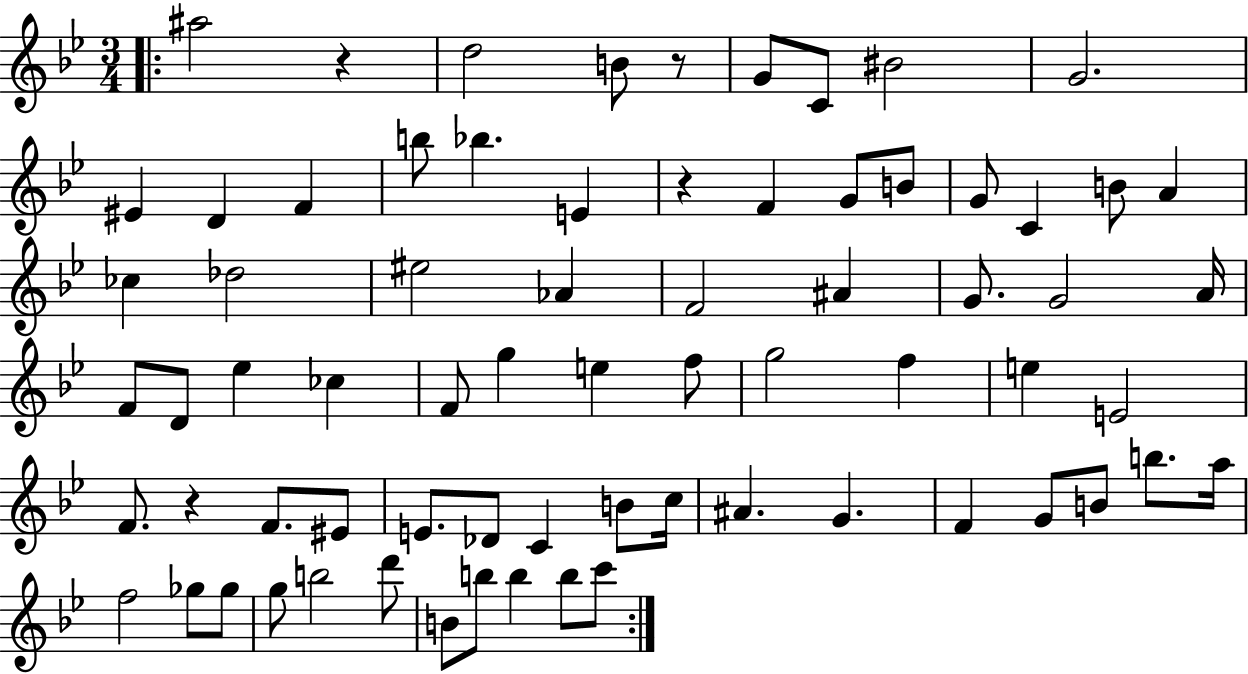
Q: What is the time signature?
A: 3/4